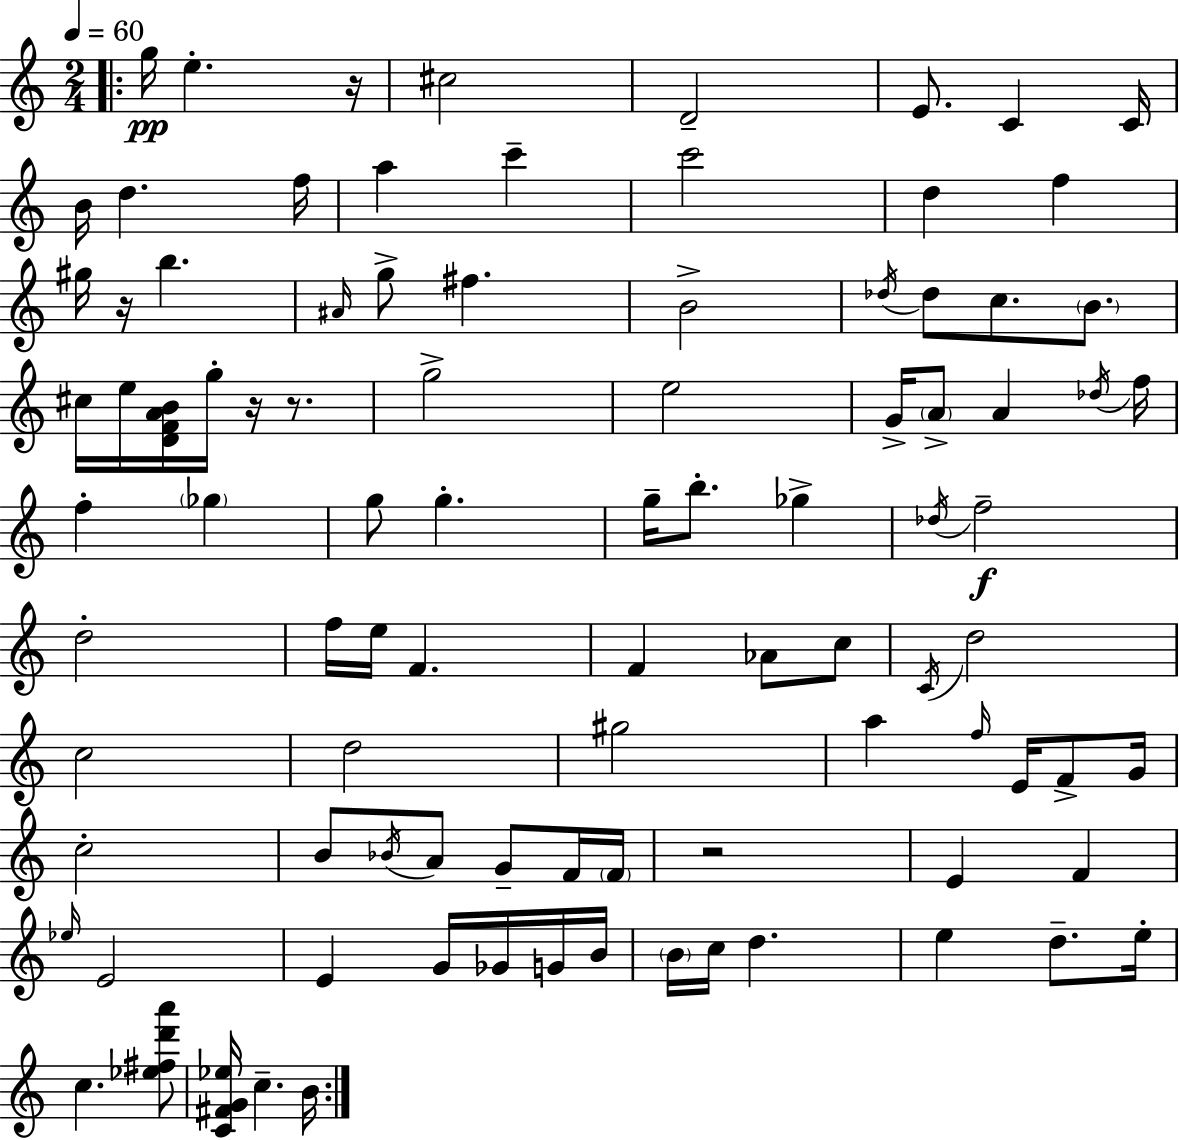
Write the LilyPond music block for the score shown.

{
  \clef treble
  \numericTimeSignature
  \time 2/4
  \key a \minor
  \tempo 4 = 60
  \repeat volta 2 { \bar ".|:" g''16\pp e''4.-. r16 | cis''2 | d'2-- | e'8. c'4 c'16 | \break b'16 d''4. f''16 | a''4 c'''4-- | c'''2 | d''4 f''4 | \break gis''16 r16 b''4. | \grace { ais'16 } g''8-> fis''4. | b'2-> | \acciaccatura { des''16 } des''8 c''8. \parenthesize b'8. | \break cis''16 e''16 <d' f' a' b'>16 g''16-. r16 r8. | g''2-> | e''2 | g'16-> \parenthesize a'8-> a'4 \acciaccatura { des''16 } f''16 | \break f''4-. \parenthesize ges''4 | g''8 g''4.-. | g''16-- b''8.-. ges''4-> | \acciaccatura { des''16 }\f f''2-- | \break d''2-. | f''16 e''16 f'4. | f'4 aes'8 c''8 | \acciaccatura { c'16 } d''2 | \break c''2 | d''2 | gis''2 | a''4 \grace { f''16 } e'16 f'8-> g'16 | \break c''2-. | b'8 \acciaccatura { bes'16 } a'8 g'8-- f'16 \parenthesize f'16 | r2 | e'4 f'4 | \break \grace { ees''16 } e'2 | e'4 g'16 ges'16 g'16 b'16 | \parenthesize b'16 c''16 d''4. | e''4 d''8.-- e''16-. | \break c''4. <ees'' fis'' d''' a'''>8 | <c' fis' g' ees''>16 c''4.-- b'16 | }
}